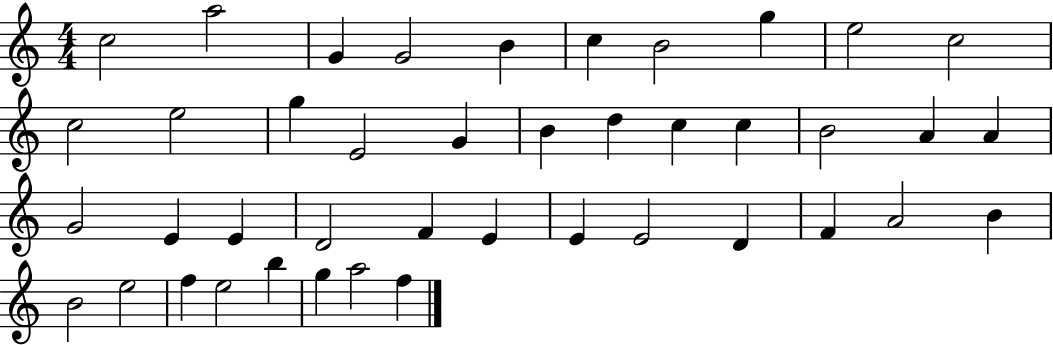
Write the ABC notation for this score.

X:1
T:
M:4/4
L:1/8
K:C
c4 a4 | G2 G4 B2 | c2 B4 g2 | e4 c4 |
c4 e4 | g2 E4 G2 | B2 d2 c2 c2 | B4 A2 A2 |
G4 E2 E2 | D4 F2 E2 | E2 E4 D2 | F2 A4 B2 |
B4 e4 | f2 e4 b2 | g2 a4 f2 |]